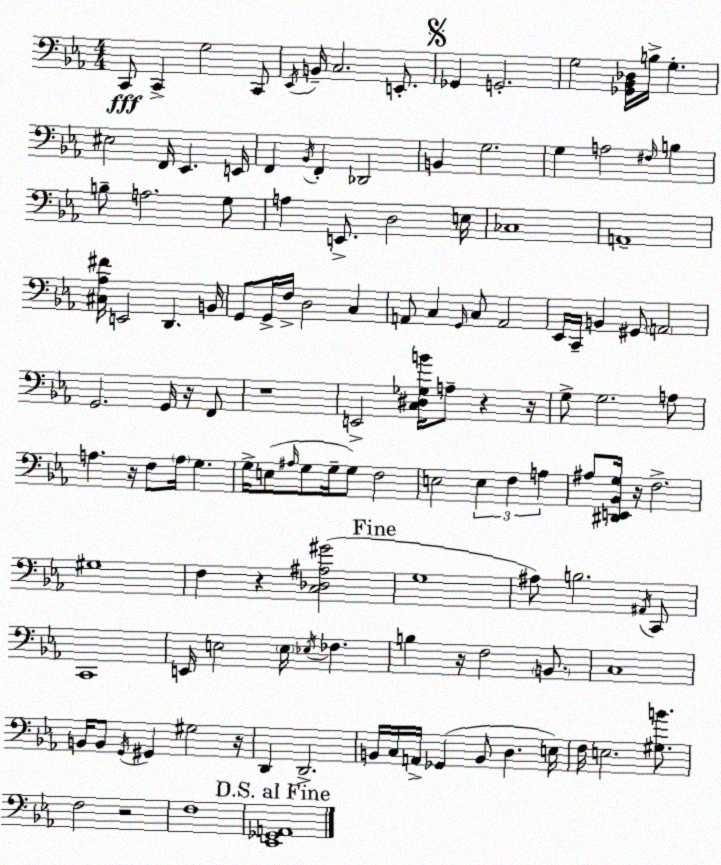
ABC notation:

X:1
T:
M:4/4
L:1/8
K:Cm clef=bass
!fff!C,, !accent!C,,2 G,4 C,, | {/E,,/2} !tenuto!=B,,/2 C,6 .=E,,3/2 !segno!| _G,,2 .=G,,6 | G,4 [_G,,B,,_D,]/2 !accent!=B,/2 .=G,3 |
^E,4 F,,/2 _E,,3 =E,,/2 | F,,2 {/B,,/2} .F,,2 _D,,4 | =B,,2 G,6 | G,2 =A,4 {^F,/2} =B,2 |
!tenuto!=B, =A,6 G, | =A,2 !accent!=E,,3/2 D,4 =E,/2 | _C,8 | !tenuto!=A,,8 |
[^C,A,^F]/2 =E,,4 D,,3 =B,,/2 | G,, !accent!G,,/2 !accent!F,/2 D,4 C,2 | =A,, C,2 {G,,/2} C, =A,,4 | E,,/2 !tenuto!C,,/2 =B,,2 ^G,, =A,,4 |
G,,6 G,,/2 z/2 F,, | z8 | !accent!=E,,4 [C,^D,_G,=B]/2 !tenuto!=A, z2 z/2 | !accent!G, G,6 =A, |
=A,3 z/2 F, =A,/2 G,3 | !accent!G,/2 (=E, {^A,/2} G, !tenuto!G,/2 G,) F,4 | =E,4 (3=E,2 F,2 =A,2 | ^A, [^D,,=E,,B,,G,]/2 z/2 !accent!F,6 |
^G,8 | F,2 z2 ([C,_D,^A,^G]4 "^Fine"| G,8 | ^A,) =B,6 {/^A,,/2} C,, |
C,,8 | =E,,/2 =E,4 =E,/2 {/_E,/2} _F,3 | =B,2 z/2 F,4 =B,,3/2 | C,8 |
=B,,/2 =B,, {/G,,/2} ^G,,2 ^G,4 z/2 | D,,2 !accent!D,,6 | =B,,/2 C,/2 !accent!=A,,/2 (_G,,2 =B,, D,3 =E,/2) | F,/2 =E,6 [^G,=B]3/2 |
F,4 z4 | F,8 | [E,,_G,,=A,,]8 "^D.S. al Fine"|]